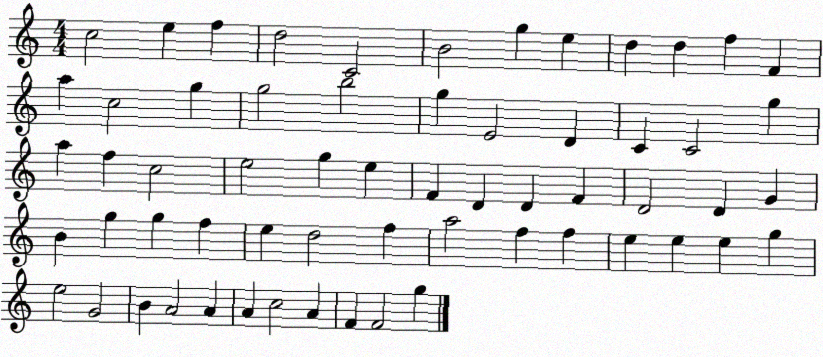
X:1
T:
M:4/4
L:1/8
K:C
c4 e2 f2 | d4 C4 | B4 g2 e2 | d2 d2 f2 F2 |
a2 c4 g2 | g4 b4 | g2 E4 D2 | C2 C4 g2 |
a2 f2 c4 | e4 g2 e2 | F2 D2 D2 F2 | D4 D2 G2 |
B2 g2 g2 f2 | e2 d4 f2 | a4 f2 f2 | e2 e2 e2 g2 |
e4 G4 | B2 A4 A2 | A2 c4 A2 | F2 F4 g2 |]